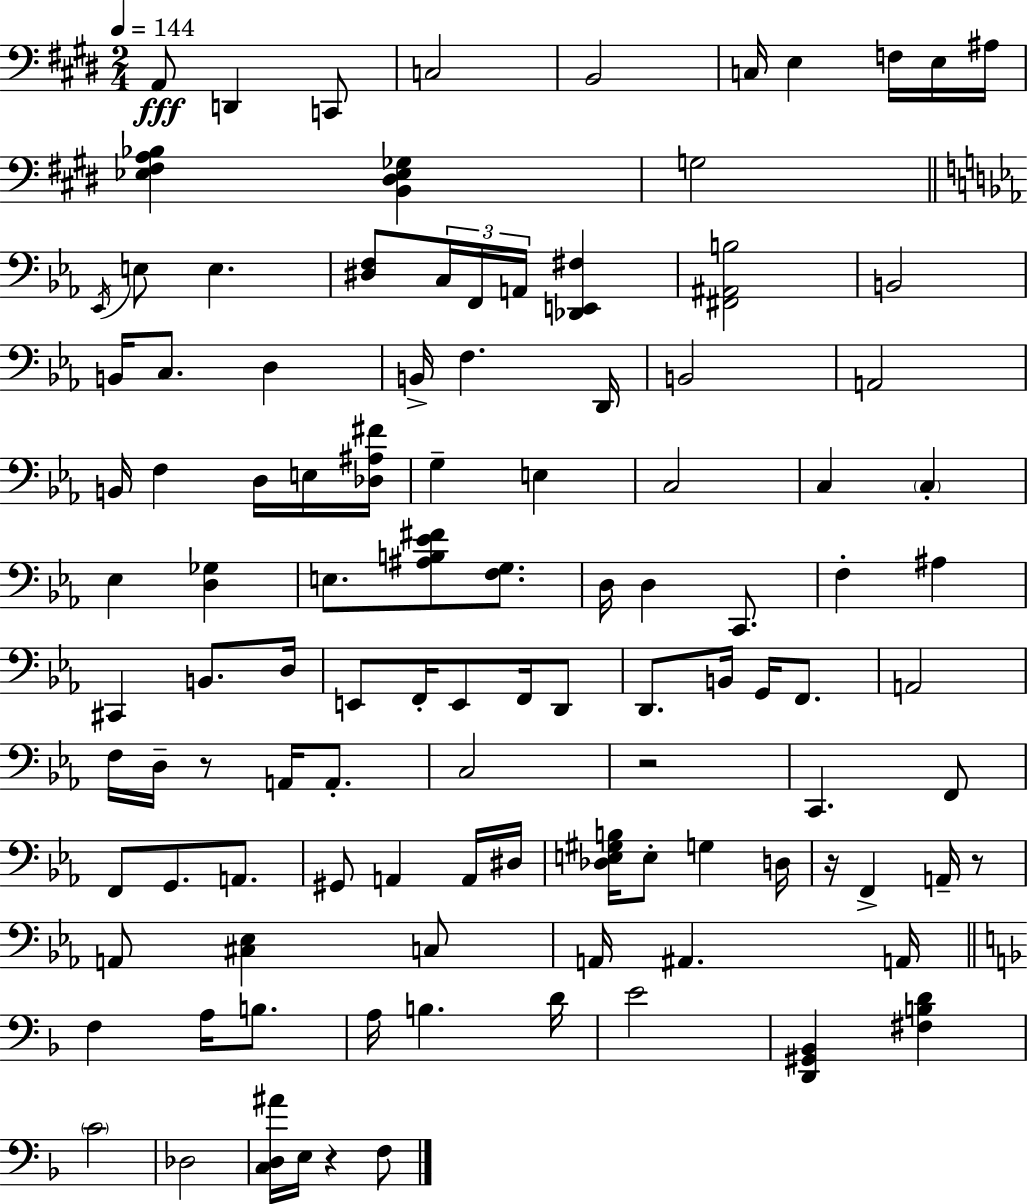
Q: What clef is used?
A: bass